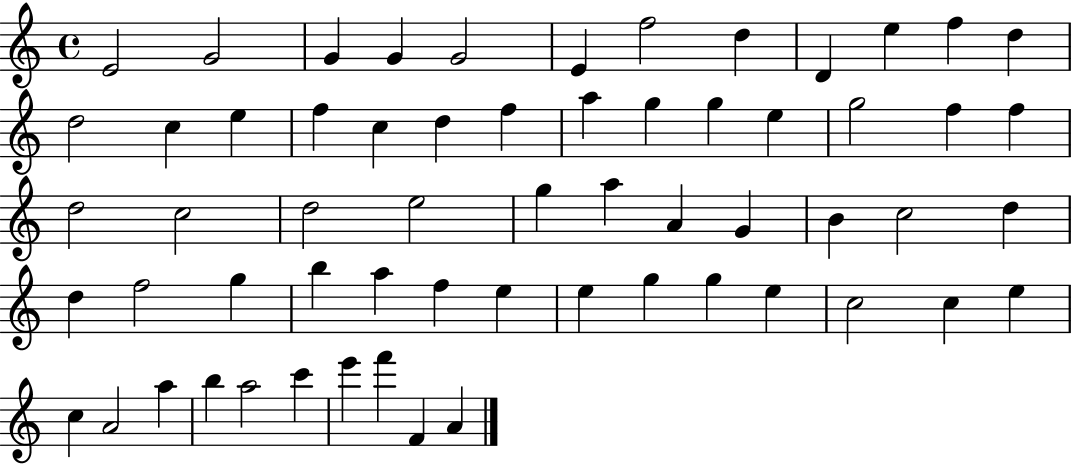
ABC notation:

X:1
T:
M:C
L:1/8
K:C
E4 G4 | G2 G2 G4 | E2 f4 d2 | D2 e2 f2 d2 |
d4 c2 e2 | f2 c2 d2 f2 | a2 g2 g2 e2 | g4 f2 f2 |
d4 c4 | d4 e4 | g2 a2 A2 G2 | B2 c4 d2 |
d2 f4 g2 | b2 a2 f2 e2 | e2 g2 g2 e2 | c4 c2 e2 |
c2 A4 a2 | b2 a4 c'2 | e'2 f'2 F2 A2 |]